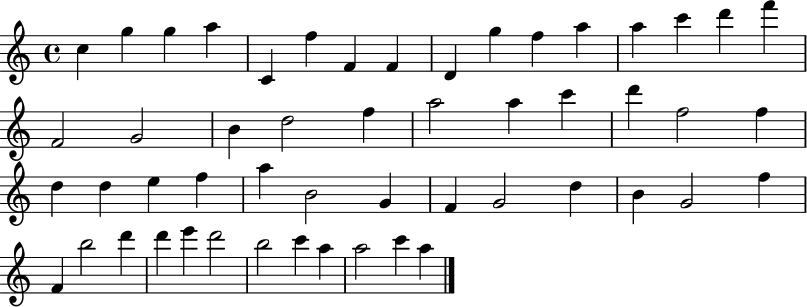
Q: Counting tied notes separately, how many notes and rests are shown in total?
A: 52